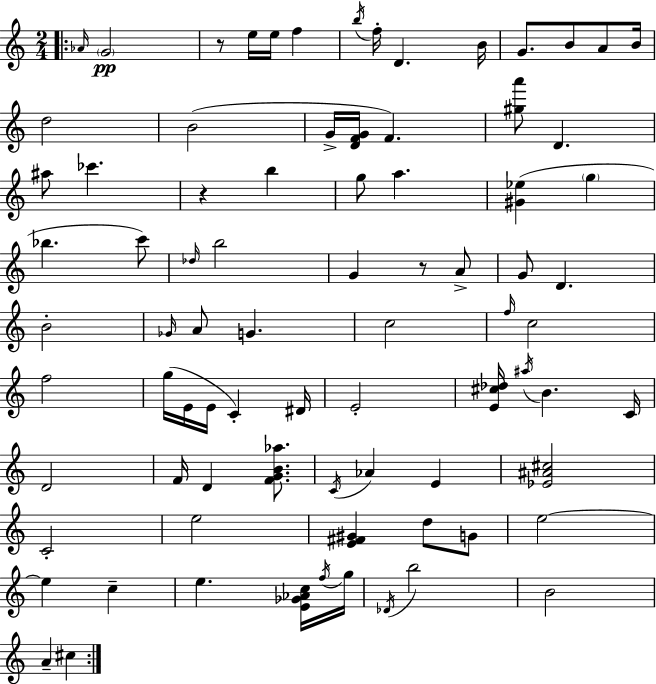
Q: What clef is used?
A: treble